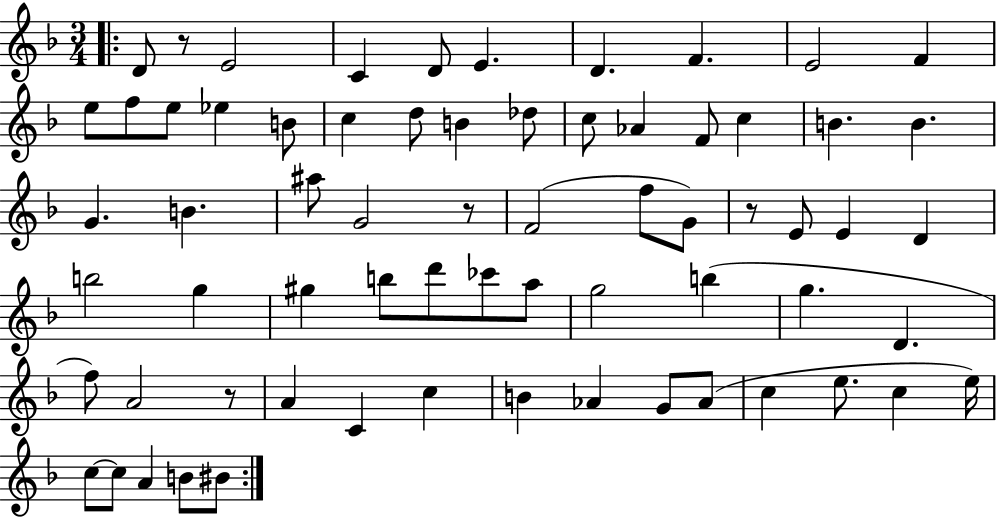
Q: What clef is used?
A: treble